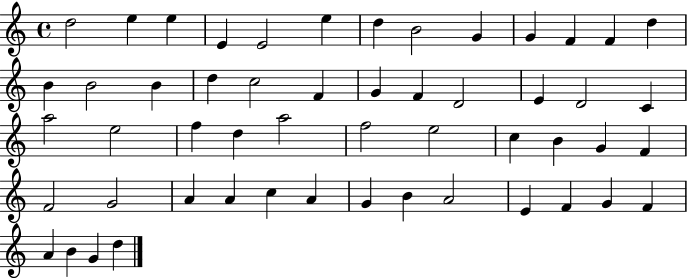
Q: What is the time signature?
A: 4/4